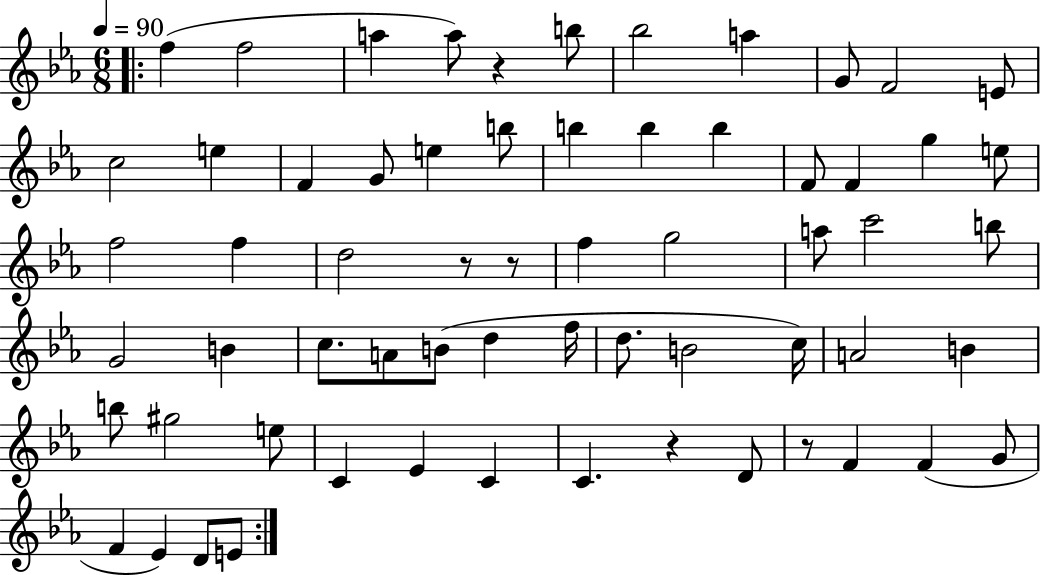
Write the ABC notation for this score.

X:1
T:
M:6/8
L:1/8
Q:1/4=90
K:Eb
|: (f2 f4 | =a2 =a) z2 =b | b4 =a2 | G F4 =E |
c4 =e2 | F2 G =e2 =b | =b2 =b2 =b2 | F F2 g2 =e |
f4 f2 | d4 z z | f2 g4 | =a c'4 =b |
G4 =B2 | c3/2 =A (=B d2 f/2 | d3/2 =B4 c/2) | =A4 =B2 |
=b ^g4 =e | C2 E2 C2 | C3 z2 D | z F2 (F2 G |
F2 E2) D =E :|